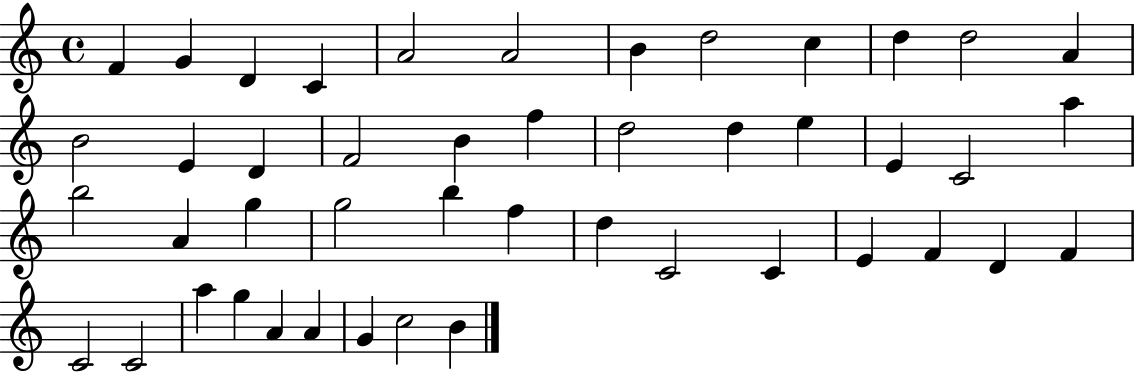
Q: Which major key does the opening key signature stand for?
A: C major